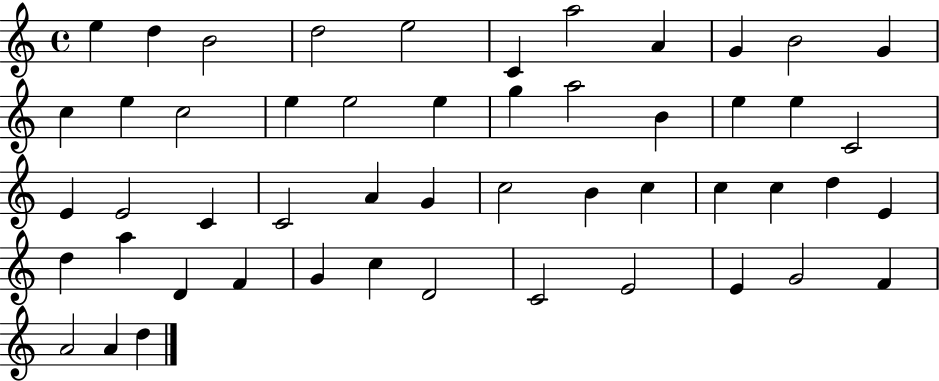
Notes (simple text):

E5/q D5/q B4/h D5/h E5/h C4/q A5/h A4/q G4/q B4/h G4/q C5/q E5/q C5/h E5/q E5/h E5/q G5/q A5/h B4/q E5/q E5/q C4/h E4/q E4/h C4/q C4/h A4/q G4/q C5/h B4/q C5/q C5/q C5/q D5/q E4/q D5/q A5/q D4/q F4/q G4/q C5/q D4/h C4/h E4/h E4/q G4/h F4/q A4/h A4/q D5/q